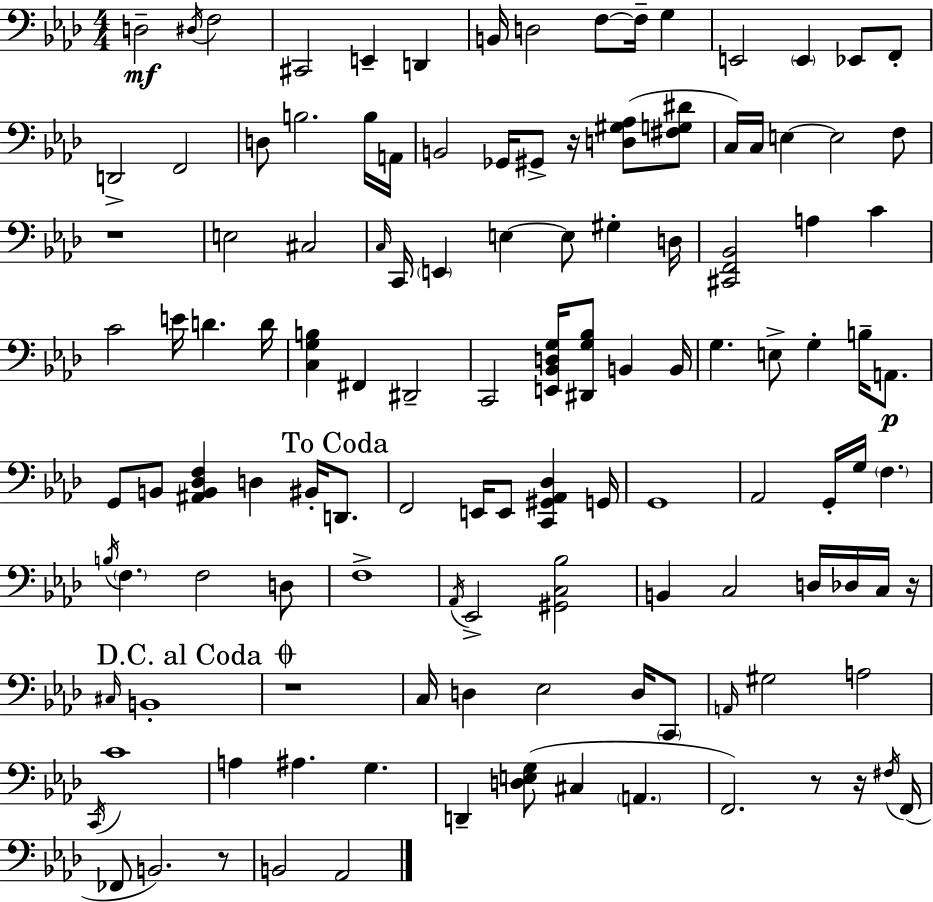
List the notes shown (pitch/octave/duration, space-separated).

D3/h {D#3/s} F3/h C#2/h E2/q D2/q B2/s D3/h F3/e F3/s G3/q E2/h E2/q Eb2/e F2/e D2/h F2/h D3/e B3/h. B3/s A2/s B2/h Gb2/s G#2/e R/s [D3,G#3,Ab3]/e [F#3,G3,D#4]/e C3/s C3/s E3/q E3/h F3/e R/w E3/h C#3/h {C3/s} C2/s E2/q E3/q E3/e G#3/q D3/s [C#2,F2,Bb2]/h A3/q C4/q C4/h E4/s D4/q. D4/s [C3,G3,B3]/q F#2/q D#2/h C2/h [E2,Bb2,D3,G3]/s [D#2,G3,Bb3]/e B2/q B2/s G3/q. E3/e G3/q B3/s A2/e. G2/e B2/e [A#2,B2,Db3,F3]/q D3/q B#2/s D2/e. F2/h E2/s E2/e [C2,G#2,Ab2,Db3]/q G2/s G2/w Ab2/h G2/s G3/s F3/q. {B3/s} F3/q. F3/h D3/e F3/w {Ab2/s} Eb2/h [G#2,C3,Bb3]/h B2/q C3/h D3/s Db3/s C3/s R/s {C#3/s} B2/w R/w C3/s D3/q Eb3/h D3/s C2/e {A2/s} G#3/h A3/h {C2/s} C4/w A3/q A#3/q. G3/q. D2/q [D3,E3,G3]/e C#3/q A2/q. F2/h. R/e R/s {F#3/s} F2/s Fb2/e B2/h. R/e B2/h Ab2/h